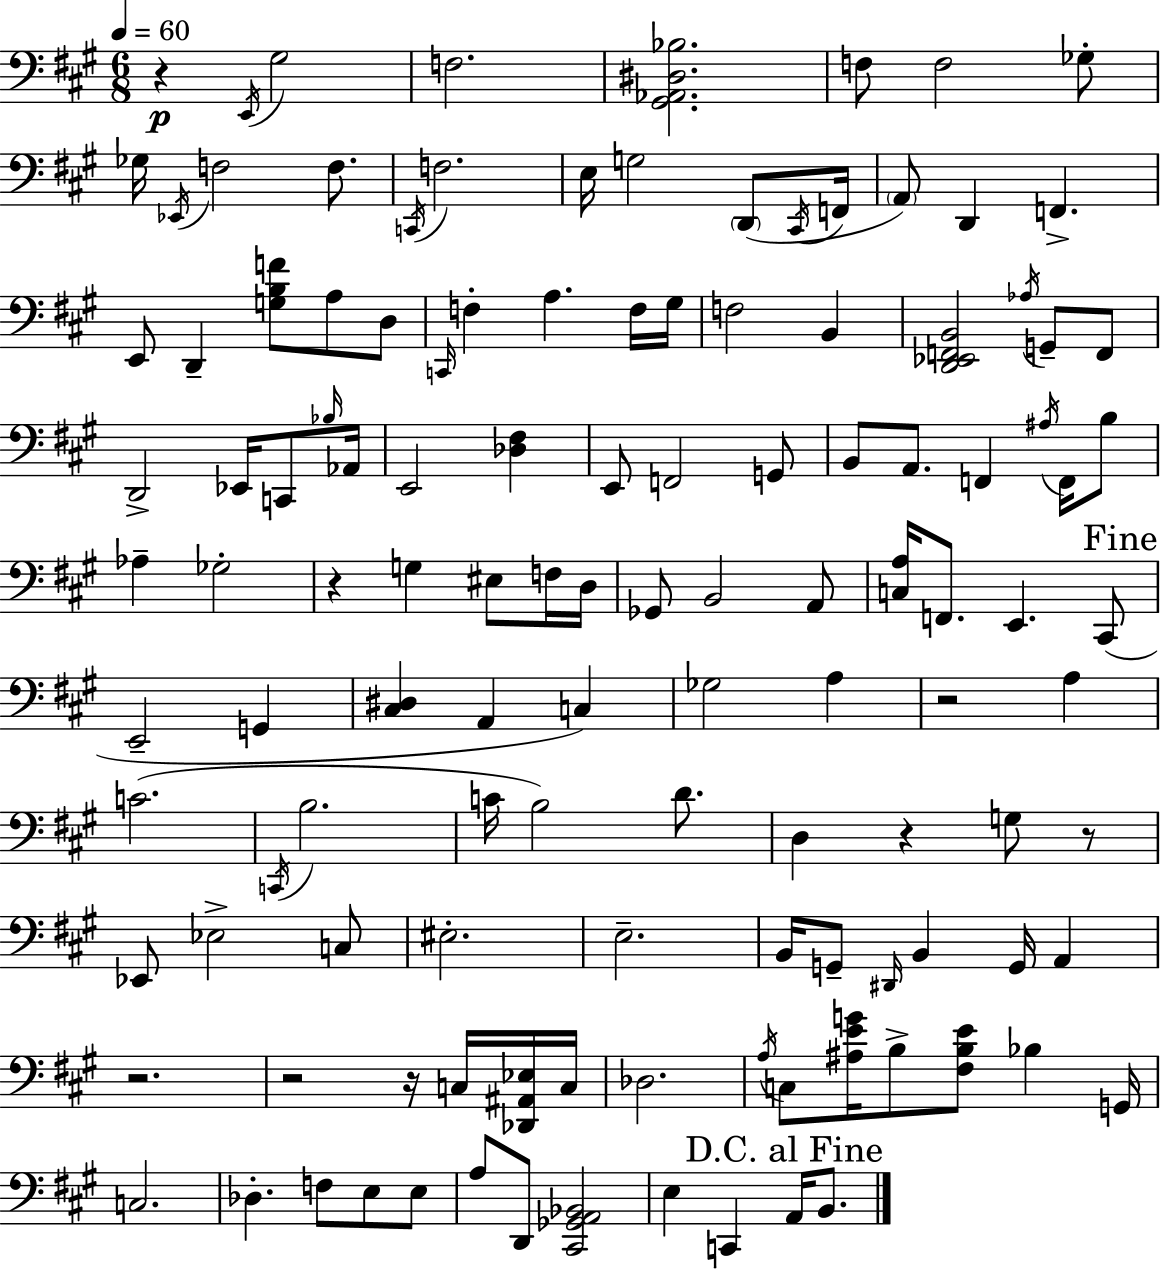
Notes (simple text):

R/q {E2/s} G#3/h F3/h. [G#2,Ab2,D#3,Bb3]/h. F3/e F3/h Gb3/e Gb3/s {Eb2/s} F3/h F3/e. {C2/s} F3/h. E3/s G3/h D2/e {C#2/s} F2/s A2/e D2/q F2/q. E2/e D2/q [G3,B3,F4]/e A3/e D3/e {C2/s} F3/q A3/q. F3/s G#3/s F3/h B2/q [D2,Eb2,F2,B2]/h {Ab3/s} G2/e F2/e D2/h Eb2/s C2/e {Bb3/s} Ab2/s E2/h [Db3,F#3]/q E2/e F2/h G2/e B2/e A2/e. F2/q {A#3/s} F2/s B3/e Ab3/q Gb3/h R/q G3/q E#3/e F3/s D3/s Gb2/e B2/h A2/e [C3,A3]/s F2/e. E2/q. C#2/e E2/h G2/q [C#3,D#3]/q A2/q C3/q Gb3/h A3/q R/h A3/q C4/h. {C2/s} B3/h. C4/s B3/h D4/e. D3/q R/q G3/e R/e Eb2/e Eb3/h C3/e E#3/h. E3/h. B2/s G2/e {D#2/s} B2/q G2/s A2/q R/h. R/h R/s C3/s [Db2,A#2,Eb3]/s C3/s Db3/h. {A3/s} C3/e [A#3,E4,G4]/s B3/e [F#3,B3,E4]/e Bb3/q G2/s C3/h. Db3/q. F3/e E3/e E3/e A3/e D2/e [C#2,Gb2,A2,Bb2]/h E3/q C2/q A2/s B2/e.